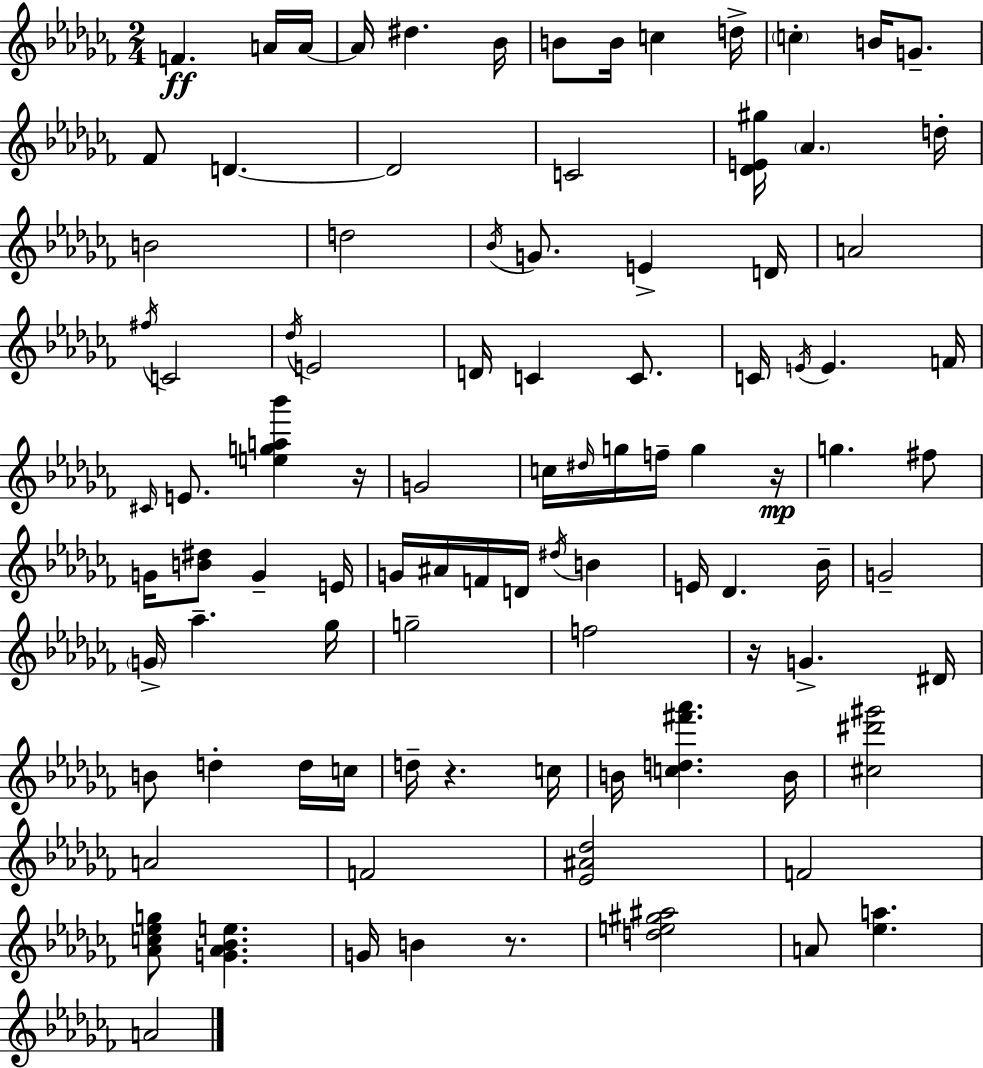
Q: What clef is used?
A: treble